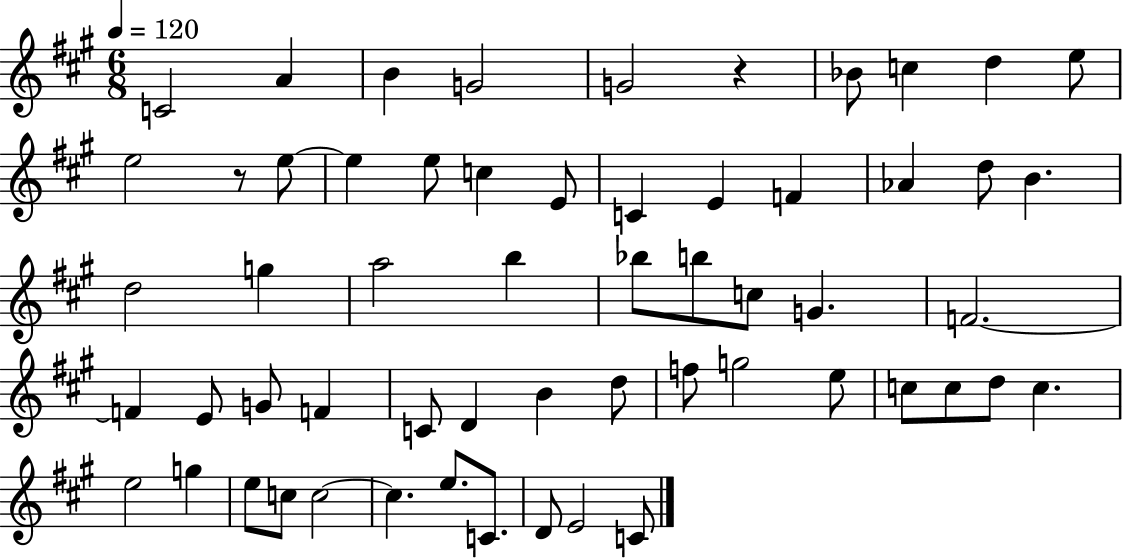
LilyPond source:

{
  \clef treble
  \numericTimeSignature
  \time 6/8
  \key a \major
  \tempo 4 = 120
  c'2 a'4 | b'4 g'2 | g'2 r4 | bes'8 c''4 d''4 e''8 | \break e''2 r8 e''8~ | e''4 e''8 c''4 e'8 | c'4 e'4 f'4 | aes'4 d''8 b'4. | \break d''2 g''4 | a''2 b''4 | bes''8 b''8 c''8 g'4. | f'2.~ | \break f'4 e'8 g'8 f'4 | c'8 d'4 b'4 d''8 | f''8 g''2 e''8 | c''8 c''8 d''8 c''4. | \break e''2 g''4 | e''8 c''8 c''2~ | c''4. e''8. c'8. | d'8 e'2 c'8 | \break \bar "|."
}